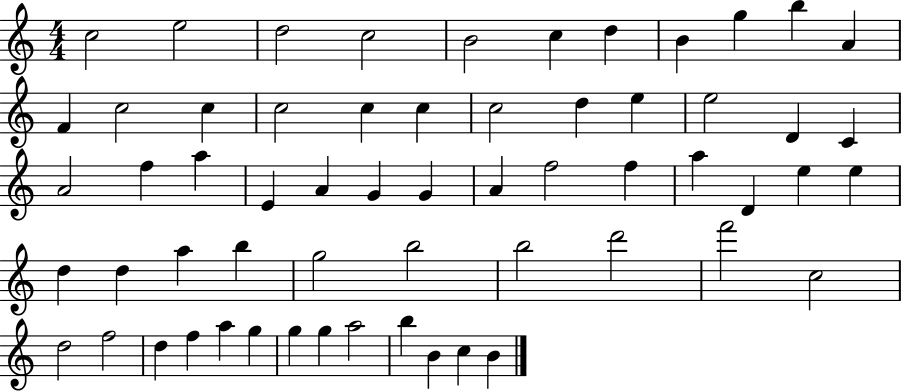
X:1
T:
M:4/4
L:1/8
K:C
c4 e4 | d4 c4 | B4 c2 d2 | B2 g2 b2 A2 |
F2 c4 c2 | c4 c2 c2 | c4 d2 e2 | e4 D2 C2 |
A4 f2 a2 | E2 A2 G2 G2 | A2 f4 f2 | a2 D2 e2 e2 |
d2 d2 a2 b2 | g4 b4 | b4 d'4 | f'4 c4 |
d4 f4 | d2 f2 a2 g2 | g2 g2 a4 | b2 B2 c2 B2 |]